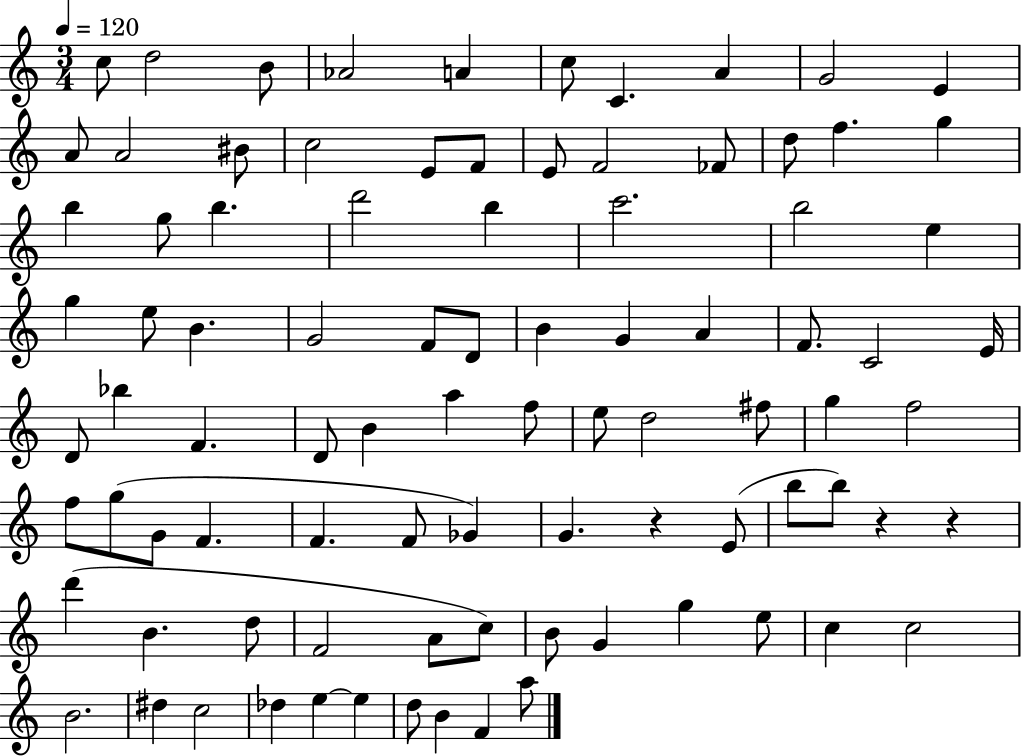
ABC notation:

X:1
T:
M:3/4
L:1/8
Q:1/4=120
K:C
c d4 B | _A4 =A2 | c C3 A2 | G4 E2 |
A A4 ^B | c4 E F | E F4 _F | d f3 g2 |
b2 g b3 | d'4 b2 | c'6 | b4 e2 |
g2 e B3 | G4 F D | B2 G2 A2 | F3/2 C4 E/2 |
D _b2 F3 | D B2 a2 f | e d4 ^f | g2 f4 |
f (g G F3 | F3 F _G2) | G3 z2 (E | b b) z2 z2 |
(d'2 B3 d | F4 A c) | B G2 g2 e | c2 c4 |
B6 | ^d2 c4 | _d2 e2- e2 | d B2 F2 a |]